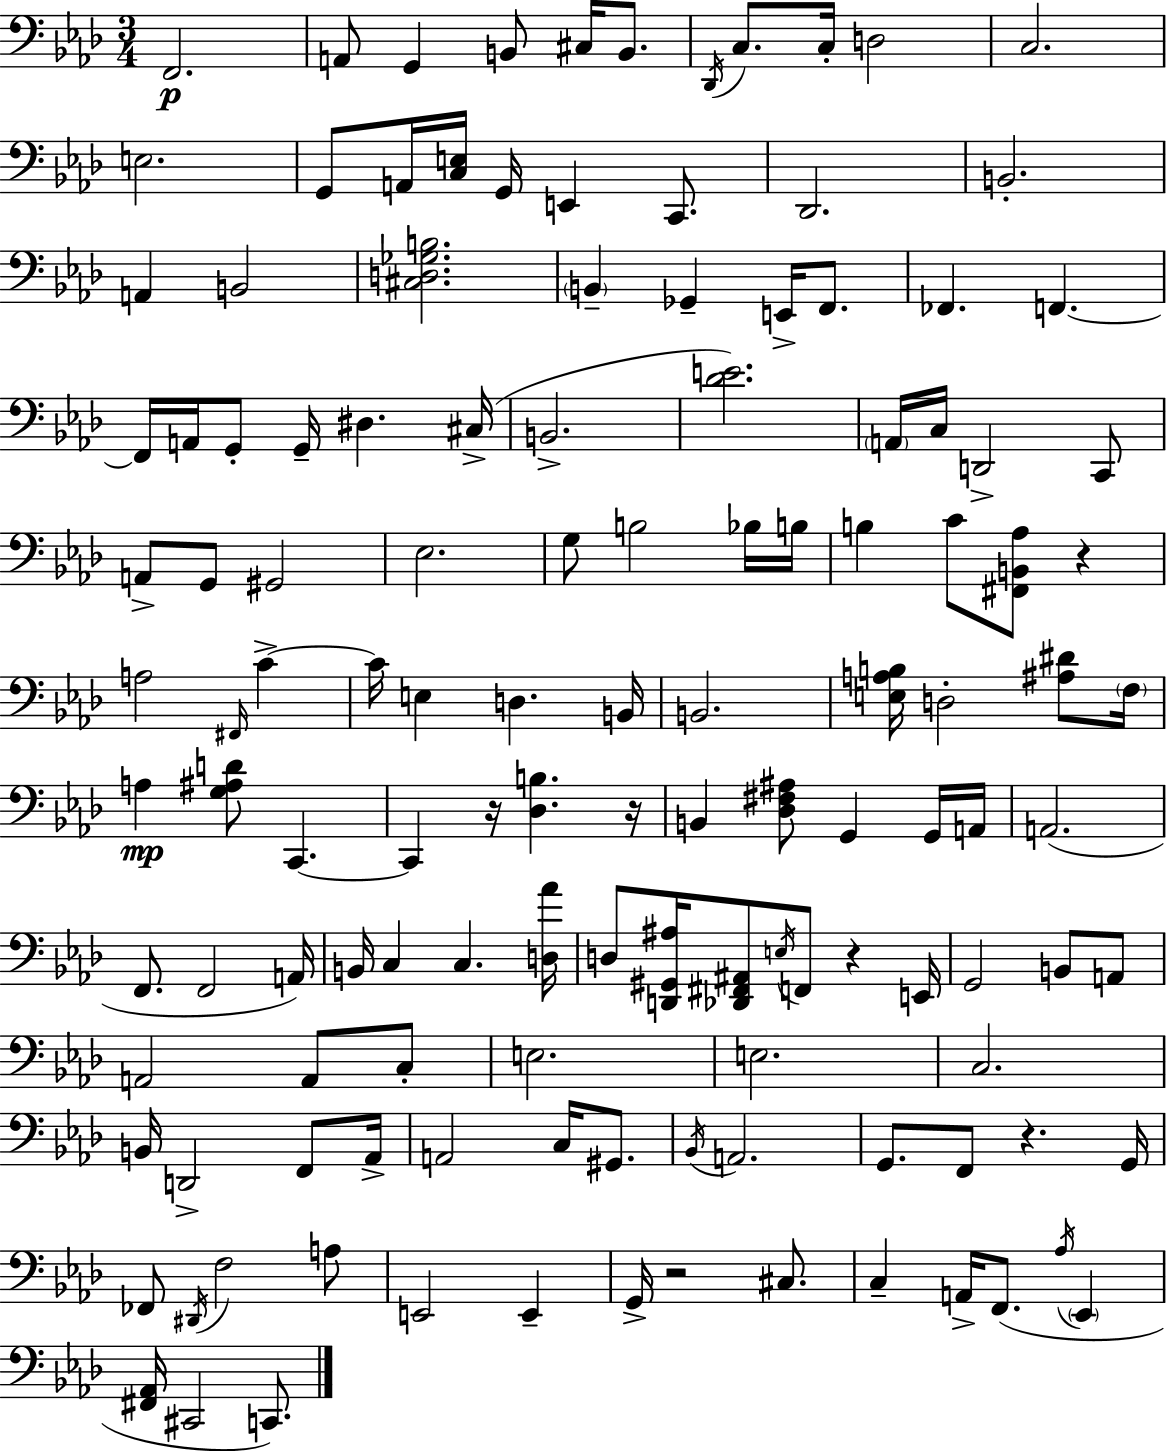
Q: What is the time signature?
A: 3/4